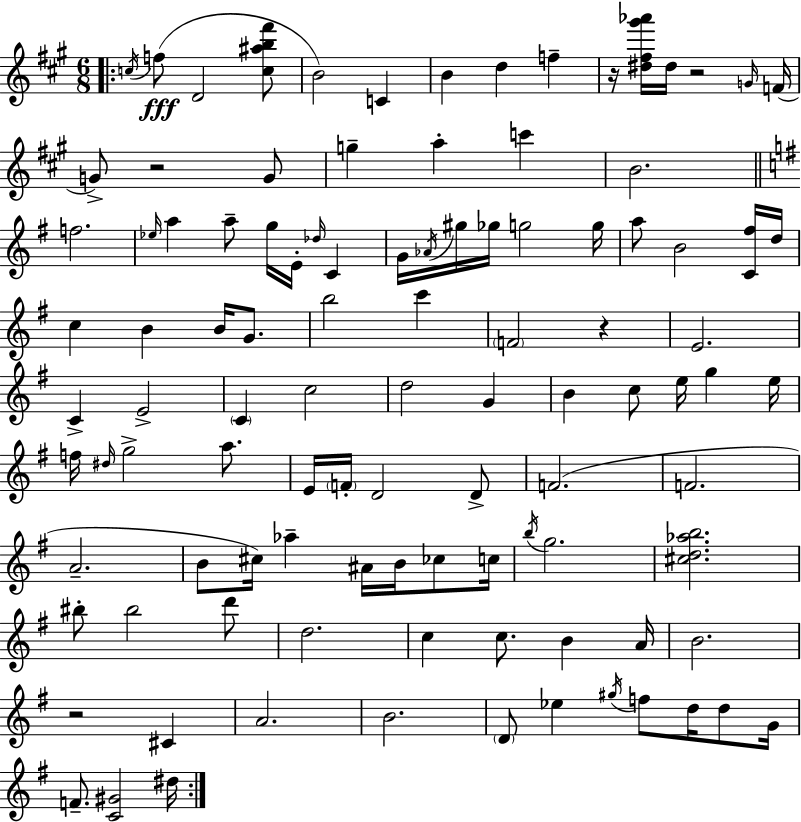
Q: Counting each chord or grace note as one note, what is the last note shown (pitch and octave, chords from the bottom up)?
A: D#5